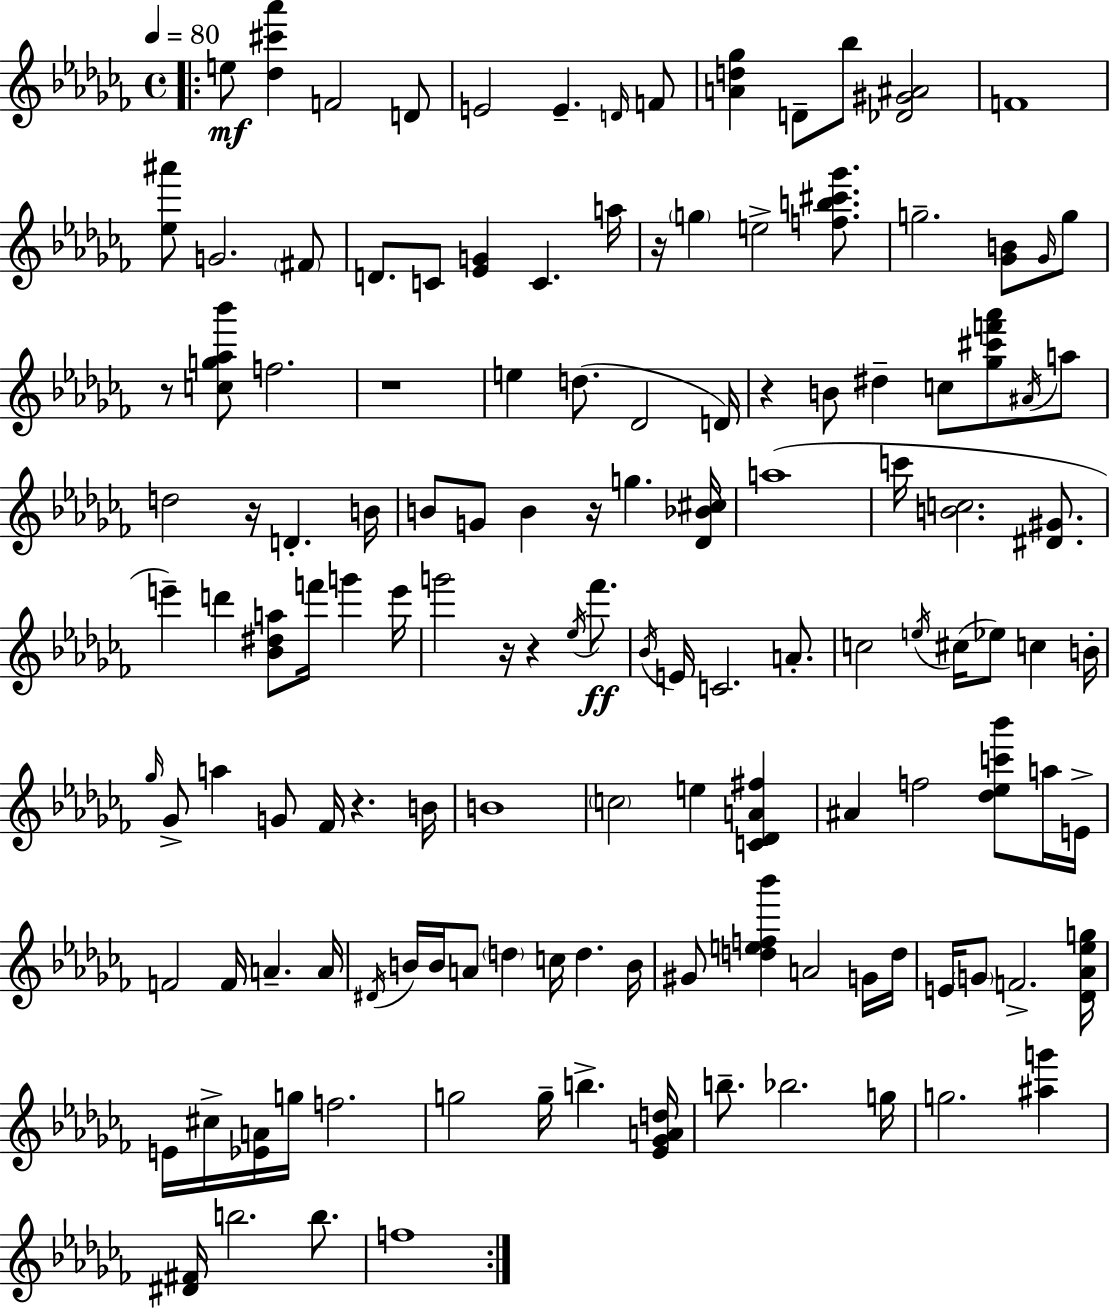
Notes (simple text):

E5/e [Db5,C#6,Ab6]/q F4/h D4/e E4/h E4/q. {D4/s} F4/e [A4,D5,Gb5]/q D4/e Bb5/e [Db4,G#4,A#4]/h F4/w [Eb5,A#6]/e G4/h. F#4/e D4/e. C4/e [Eb4,G4]/q C4/q. A5/s R/s G5/q E5/h [F5,B5,C#6,Gb6]/e. G5/h. [Gb4,B4]/e {Gb4/s} G5/e R/e [C5,G5,Ab5,Bb6]/e F5/h. R/w E5/q D5/e. Db4/h D4/s R/q B4/e D#5/q C5/e [Gb5,C#6,F6,Ab6]/e {A#4/s} A5/e D5/h R/s D4/q. B4/s B4/e G4/e B4/q R/s G5/q. [Db4,Bb4,C#5]/s A5/w C6/s [B4,C5]/h. [D#4,G#4]/e. E6/q D6/q [Bb4,D#5,A5]/e F6/s G6/q E6/s G6/h R/s R/q {Eb5/s} Fb6/e. {Bb4/s} E4/s C4/h. A4/e. C5/h {E5/s} C#5/s Eb5/e C5/q B4/s {Gb5/s} Gb4/e A5/q G4/e Fb4/s R/q. B4/s B4/w C5/h E5/q [C4,Db4,A4,F#5]/q A#4/q F5/h [Db5,Eb5,C6,Bb6]/e A5/s E4/s F4/h F4/s A4/q. A4/s {D#4/s} B4/s B4/s A4/e D5/q C5/s D5/q. B4/s G#4/e [D5,E5,F5,Bb6]/q A4/h G4/s D5/s E4/s G4/e F4/h. [Db4,Ab4,Eb5,G5]/s E4/s C#5/s [Eb4,A4]/s G5/s F5/h. G5/h G5/s B5/q. [Eb4,Gb4,A4,D5]/s B5/e. Bb5/h. G5/s G5/h. [A#5,G6]/q [D#4,F#4]/s B5/h. B5/e. F5/w